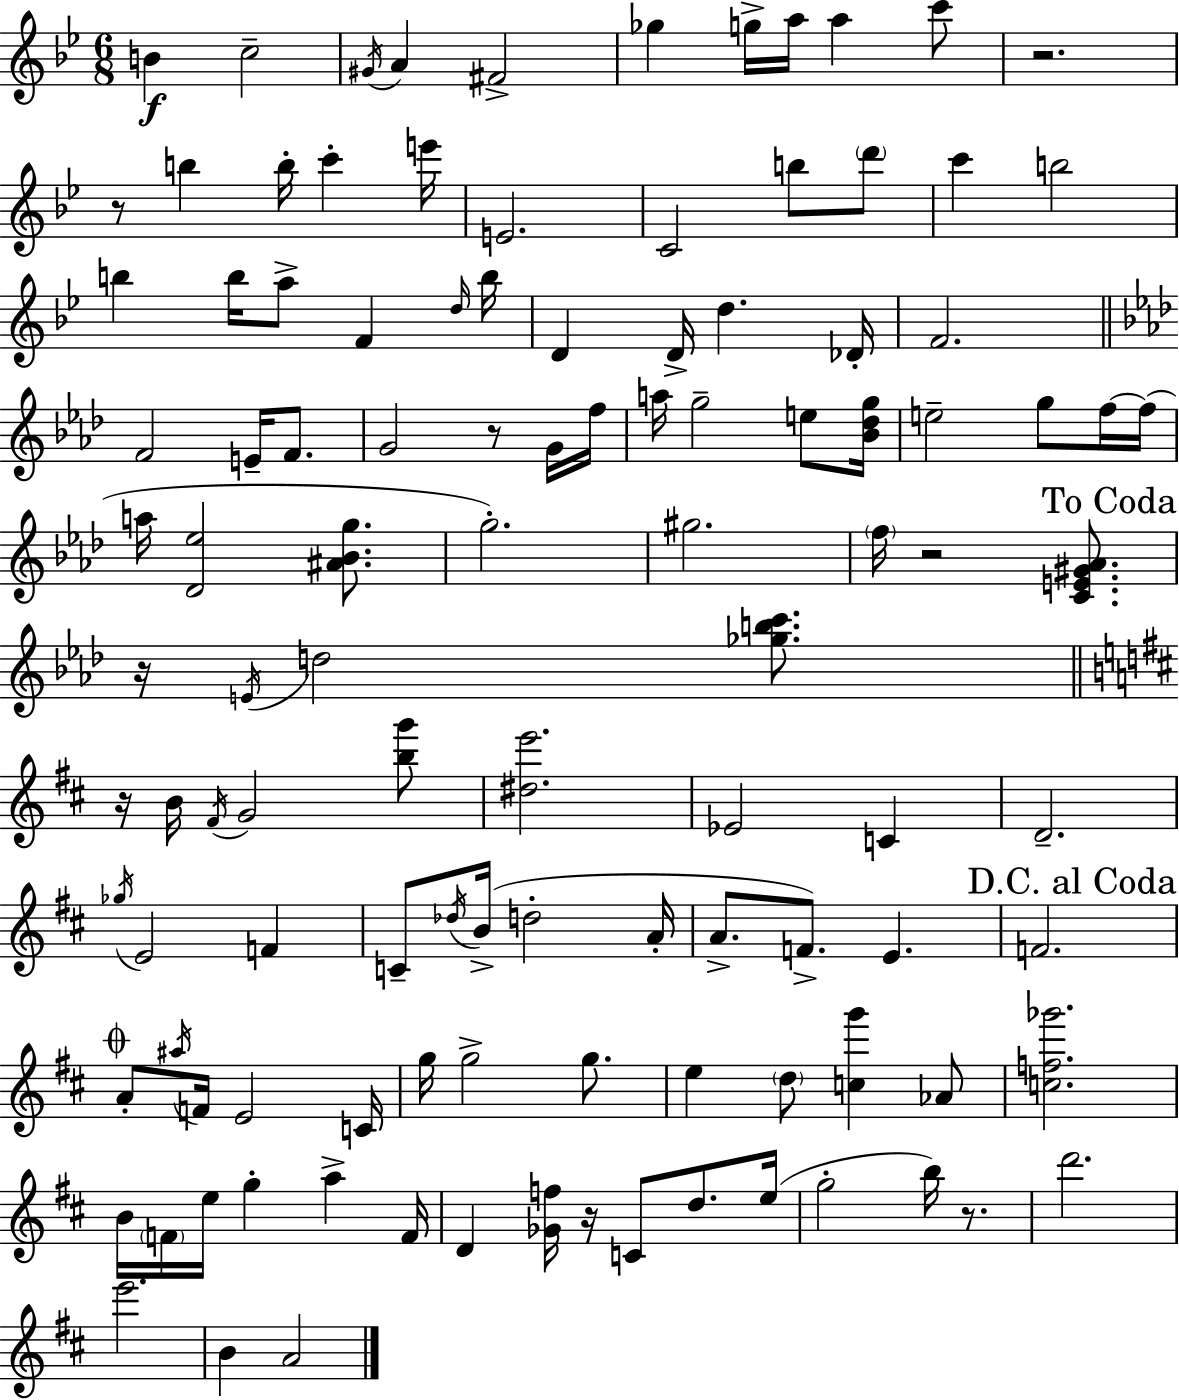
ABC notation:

X:1
T:
M:6/8
L:1/8
K:Gm
!f!=B2 !tenuto!c4 | {/^G/2} A2 !accent!^F4 | _g2 !accent!=g/2 a/2 a2 c' | z6 |
z =b2 .=b/2 .c'2 =e'/2 | =E6 | C4 =b d' | c'2 =b4 |
=b2 =b/2 !accent!a F2 {d/2} =b/2 | D2 !accent!D/2 d3 ._D/2 | F6 ||
K:Fm
F4 !tenuto!=E/2 F3/2 | G4 z G/2 f/2 | =a/2 !tenuto!g4 =e [Bdg]/2 | !tenuto!=e4 g f/2- (f/2 |
=a/2 [De]4 [^ABg]3/2 | .g6) | ^g6 | f/2 z4 [C=E^GA]3/2 "^To Coda"|
z/2 {/=E/2} =d4 [_g=bc']3/2 ||
K:Bm
z/2 B/2 {/F/2} G4 [bg'] | [^de']6 | _E4 =C2 | !tenuto!D6 |
{/_g/2} E4 =F2 | !tenuto!=C {/_d/2} (!accent!B/2 .=d4 .A/2 | !accent!A3/2 !accent!=F3/2) E3 | =F6 "^D.C. al Coda"|
!coda!.A {/^a/2} =F/2 E4 =C/2 | g/2 !accent!g4 g3/2 | e2 d [=cg']2 _A | [=c=f_g']6 |
B/2 =F/2 e/2 .g2 !accent!a2 =F/2 | D2 [_G=f]/2 z/2 =C d3/2 (e/2 | .g4 b/2) z3/2 | d'6 |
e'6 | B2 A4 |]